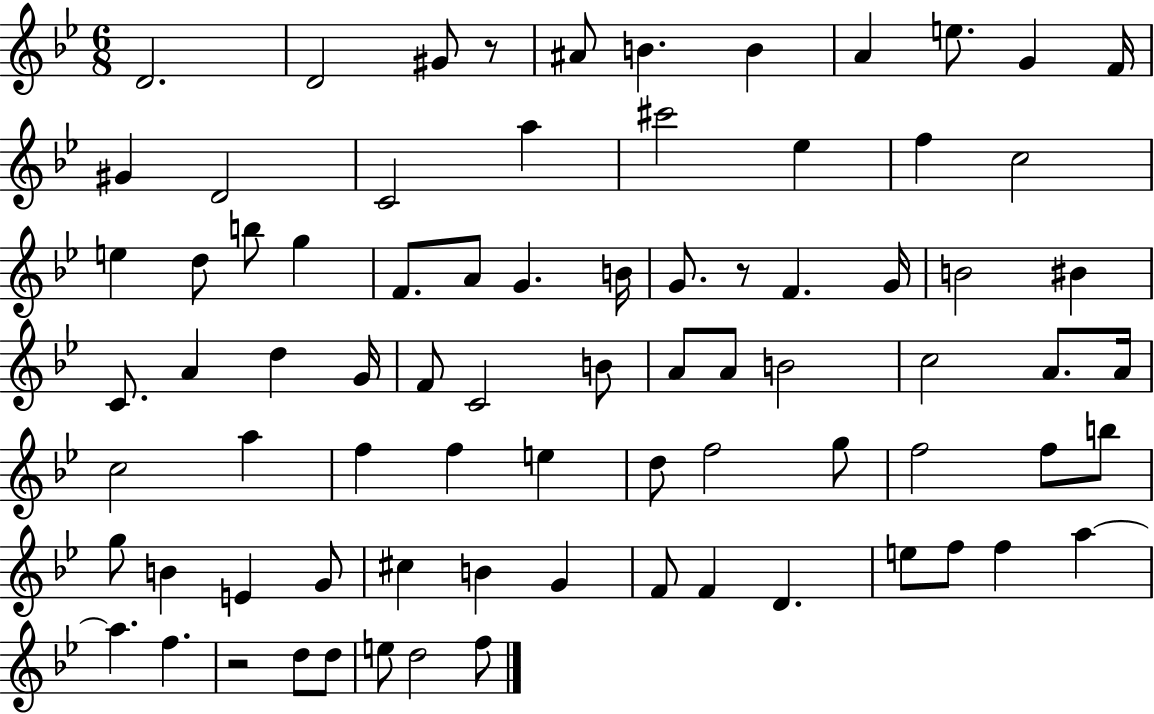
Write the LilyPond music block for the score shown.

{
  \clef treble
  \numericTimeSignature
  \time 6/8
  \key bes \major
  d'2. | d'2 gis'8 r8 | ais'8 b'4. b'4 | a'4 e''8. g'4 f'16 | \break gis'4 d'2 | c'2 a''4 | cis'''2 ees''4 | f''4 c''2 | \break e''4 d''8 b''8 g''4 | f'8. a'8 g'4. b'16 | g'8. r8 f'4. g'16 | b'2 bis'4 | \break c'8. a'4 d''4 g'16 | f'8 c'2 b'8 | a'8 a'8 b'2 | c''2 a'8. a'16 | \break c''2 a''4 | f''4 f''4 e''4 | d''8 f''2 g''8 | f''2 f''8 b''8 | \break g''8 b'4 e'4 g'8 | cis''4 b'4 g'4 | f'8 f'4 d'4. | e''8 f''8 f''4 a''4~ | \break a''4. f''4. | r2 d''8 d''8 | e''8 d''2 f''8 | \bar "|."
}